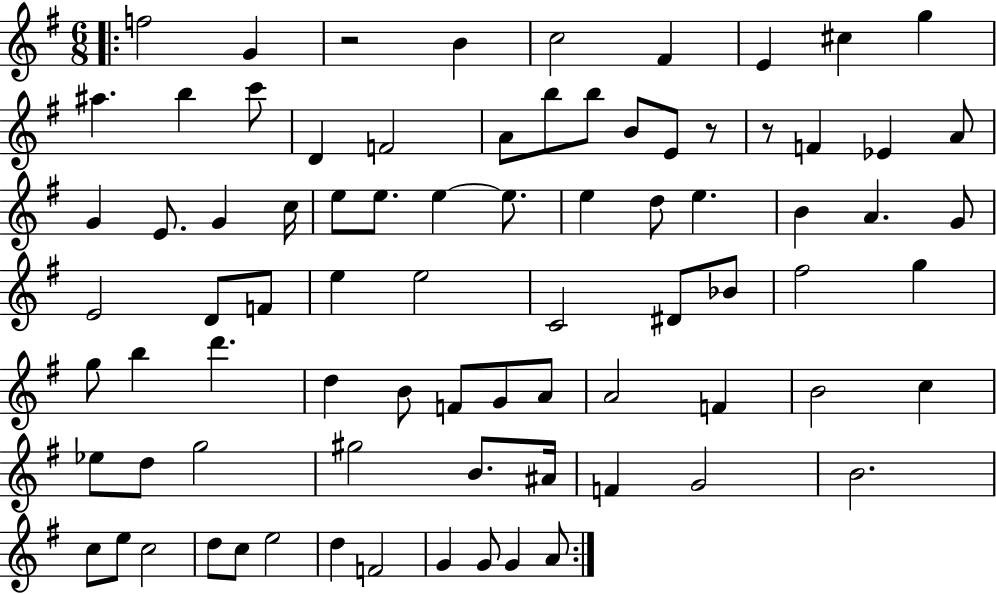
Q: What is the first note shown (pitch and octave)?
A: F5